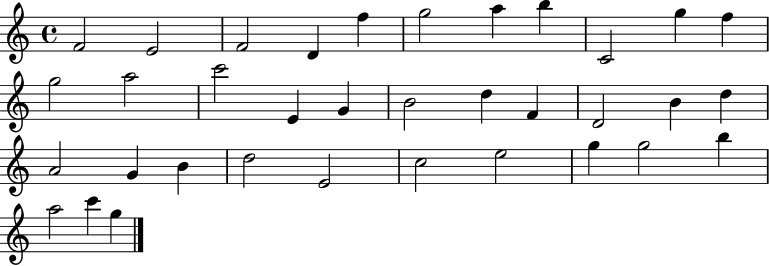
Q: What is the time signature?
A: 4/4